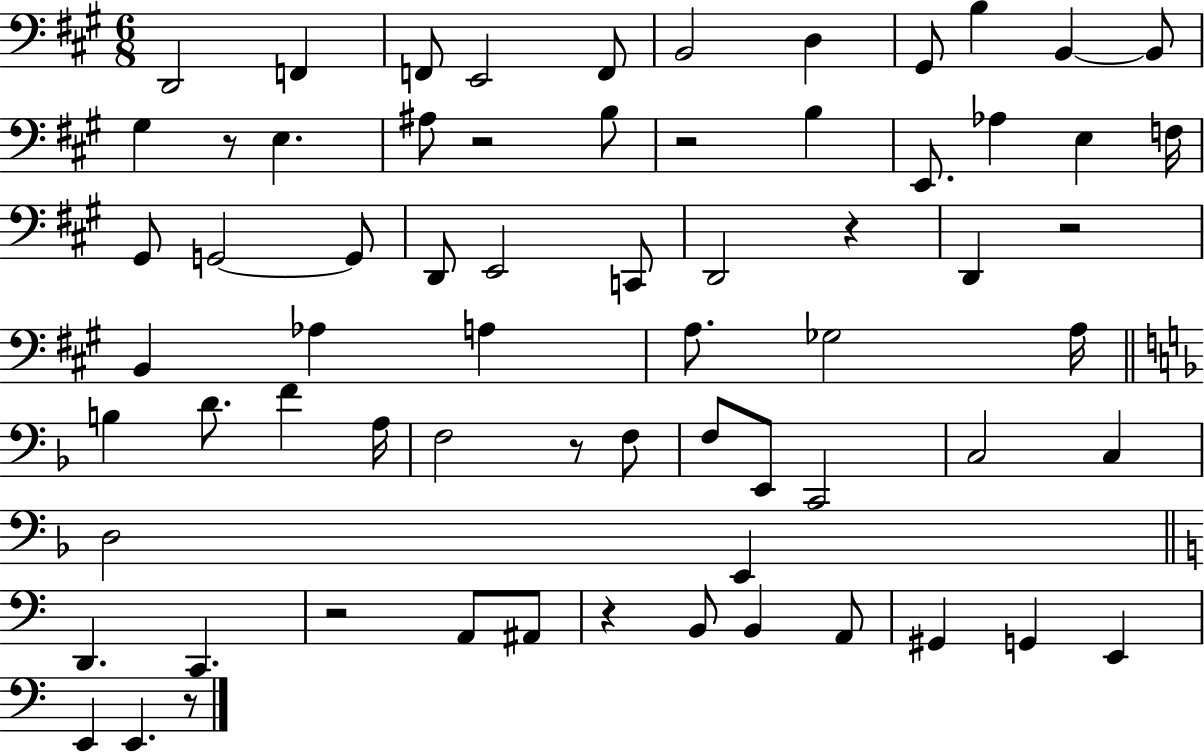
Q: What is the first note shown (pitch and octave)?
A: D2